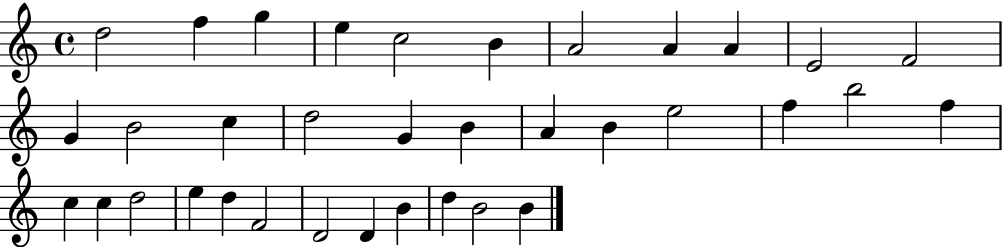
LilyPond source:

{
  \clef treble
  \time 4/4
  \defaultTimeSignature
  \key c \major
  d''2 f''4 g''4 | e''4 c''2 b'4 | a'2 a'4 a'4 | e'2 f'2 | \break g'4 b'2 c''4 | d''2 g'4 b'4 | a'4 b'4 e''2 | f''4 b''2 f''4 | \break c''4 c''4 d''2 | e''4 d''4 f'2 | d'2 d'4 b'4 | d''4 b'2 b'4 | \break \bar "|."
}